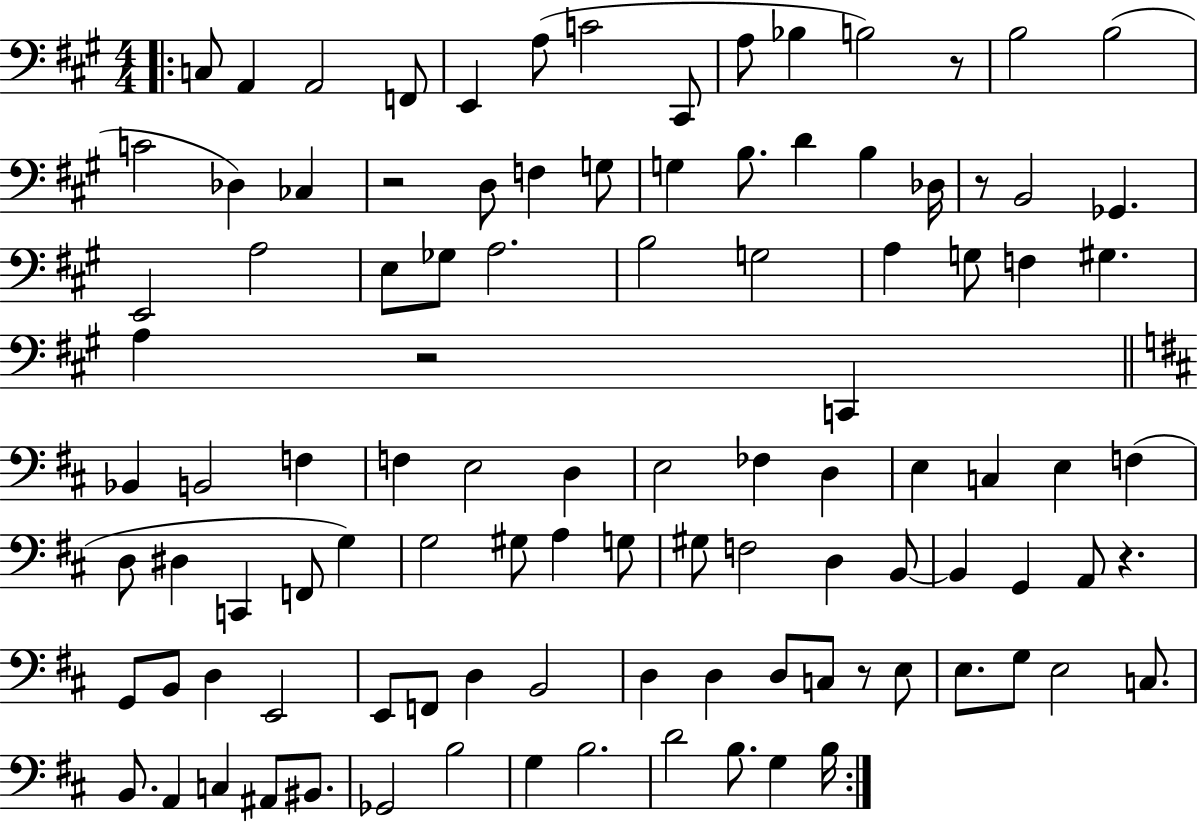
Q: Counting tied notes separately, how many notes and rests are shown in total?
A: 104